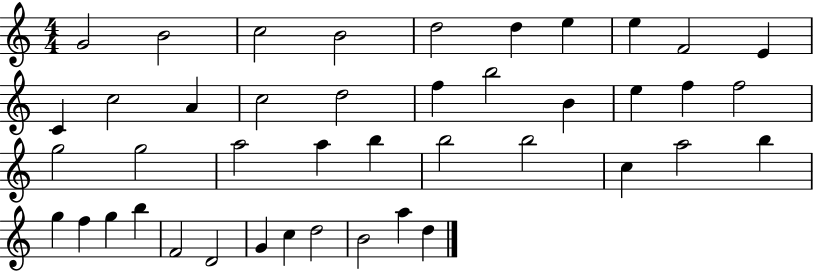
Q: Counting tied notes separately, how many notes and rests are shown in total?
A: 43